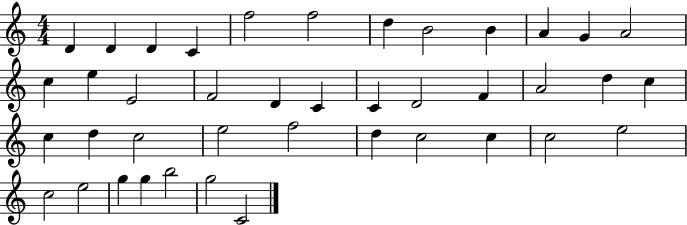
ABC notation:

X:1
T:
M:4/4
L:1/8
K:C
D2 D2 D2 C2 | f4 f4 | d2 B4 B2 | A2 G2 A4 |
c2 e2 E4 | F4 D2 C2 | C2 D4 F2 | A4 d2 c2 |
c2 d2 c4 | e4 f4 | d2 c4 c2 | c4 e4 |
c4 e4 | g2 g2 b4 | g4 C4 |]